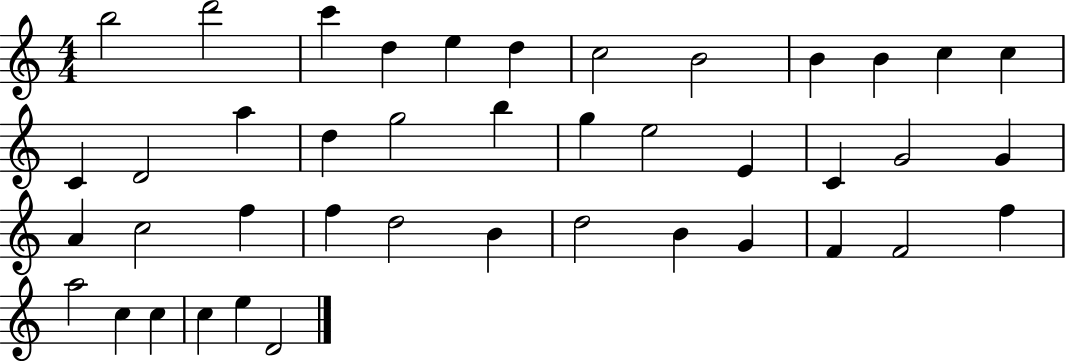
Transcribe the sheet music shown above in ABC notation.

X:1
T:
M:4/4
L:1/8
K:C
b4 d'4 | c'2 d2 e2 d2 | c4 B4 | B2 B2 c2 c2 |
C2 D4 a2 | d2 g4 b2 | g2 e4 E2 | C2 G4 G2 |
A2 c4 f2 | f2 d4 B2 | d4 B2 G2 | F2 F4 f2 |
a4 c2 c2 | c2 e2 D4 |]